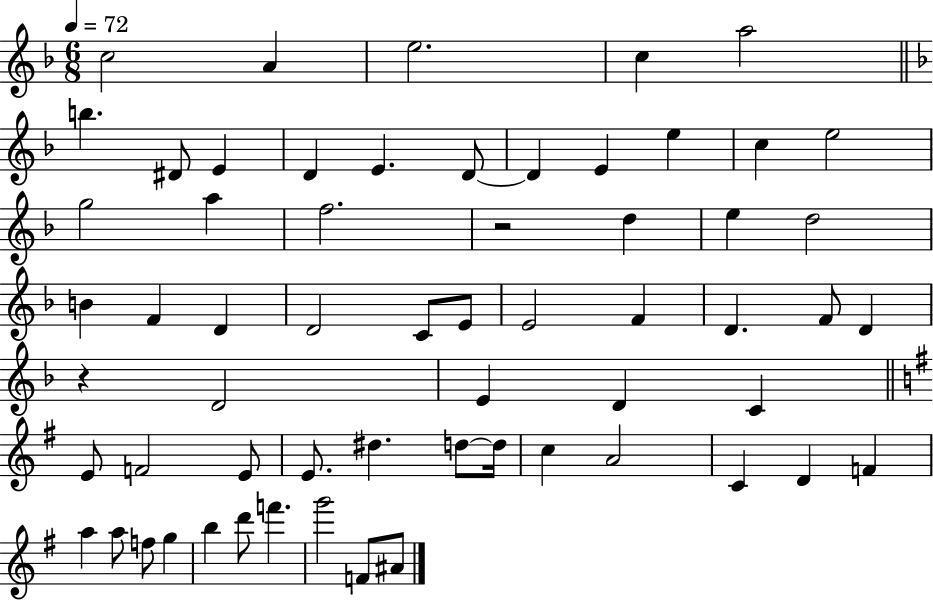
{
  \clef treble
  \numericTimeSignature
  \time 6/8
  \key f \major
  \tempo 4 = 72
  c''2 a'4 | e''2. | c''4 a''2 | \bar "||" \break \key f \major b''4. dis'8 e'4 | d'4 e'4. d'8~ | d'4 e'4 e''4 | c''4 e''2 | \break g''2 a''4 | f''2. | r2 d''4 | e''4 d''2 | \break b'4 f'4 d'4 | d'2 c'8 e'8 | e'2 f'4 | d'4. f'8 d'4 | \break r4 d'2 | e'4 d'4 c'4 | \bar "||" \break \key e \minor e'8 f'2 e'8 | e'8. dis''4. d''8~ d''16 | c''4 a'2 | c'4 d'4 f'4 | \break a''4 a''8 f''8 g''4 | b''4 d'''8 f'''4. | g'''2 f'8 ais'8 | \bar "|."
}